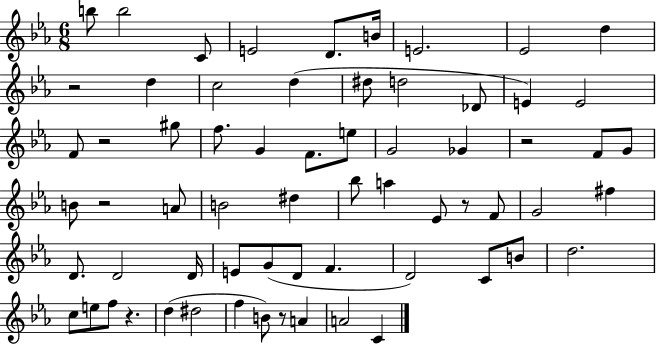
{
  \clef treble
  \numericTimeSignature
  \time 6/8
  \key ees \major
  b''8 b''2 c'8 | e'2 d'8. b'16 | e'2. | ees'2 d''4 | \break r2 d''4 | c''2 d''4( | dis''8 d''2 des'8 | e'4) e'2 | \break f'8 r2 gis''8 | f''8. g'4 f'8. e''8 | g'2 ges'4 | r2 f'8 g'8 | \break b'8 r2 a'8 | b'2 dis''4 | bes''8 a''4 ees'8 r8 f'8 | g'2 fis''4 | \break d'8. d'2 d'16 | e'8 g'8( d'8 f'4. | d'2) c'8 b'8 | d''2. | \break c''8 e''8 f''8 r4. | d''4( dis''2 | f''4 b'8) r8 a'4 | a'2 c'4 | \break \bar "|."
}